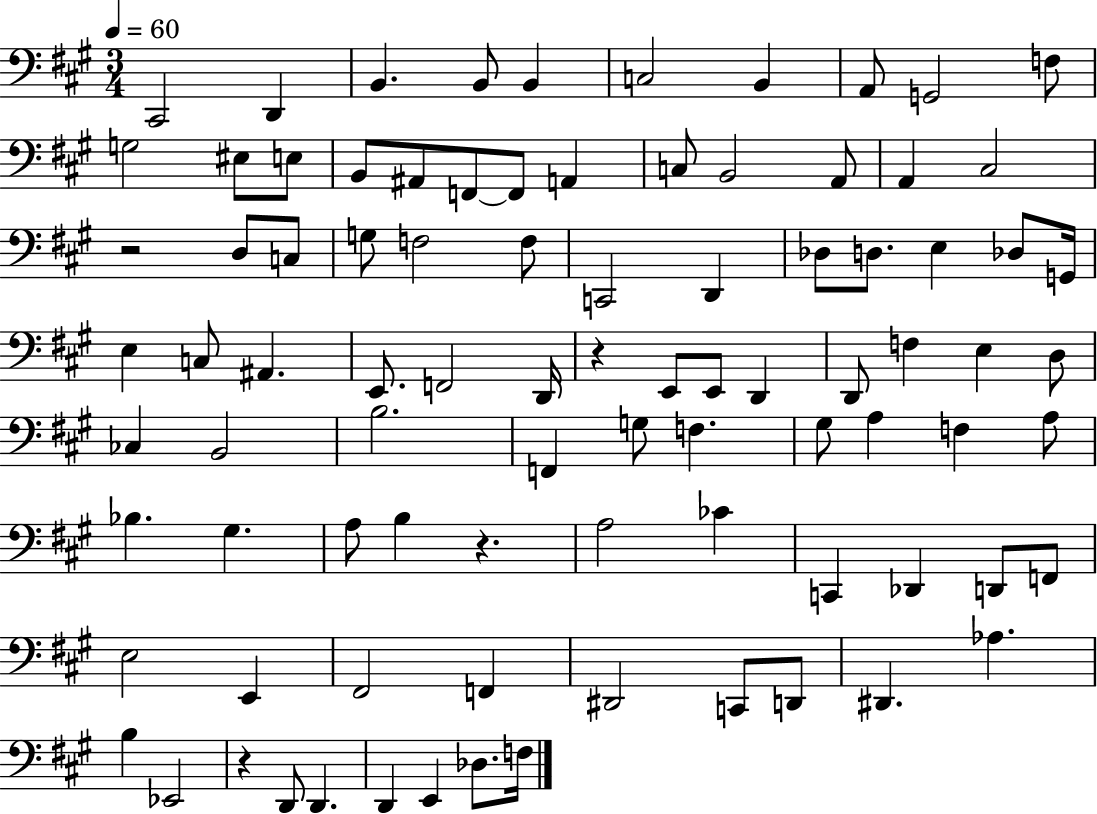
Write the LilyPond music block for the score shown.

{
  \clef bass
  \numericTimeSignature
  \time 3/4
  \key a \major
  \tempo 4 = 60
  cis,2 d,4 | b,4. b,8 b,4 | c2 b,4 | a,8 g,2 f8 | \break g2 eis8 e8 | b,8 ais,8 f,8~ f,8 a,4 | c8 b,2 a,8 | a,4 cis2 | \break r2 d8 c8 | g8 f2 f8 | c,2 d,4 | des8 d8. e4 des8 g,16 | \break e4 c8 ais,4. | e,8. f,2 d,16 | r4 e,8 e,8 d,4 | d,8 f4 e4 d8 | \break ces4 b,2 | b2. | f,4 g8 f4. | gis8 a4 f4 a8 | \break bes4. gis4. | a8 b4 r4. | a2 ces'4 | c,4 des,4 d,8 f,8 | \break e2 e,4 | fis,2 f,4 | dis,2 c,8 d,8 | dis,4. aes4. | \break b4 ees,2 | r4 d,8 d,4. | d,4 e,4 des8. f16 | \bar "|."
}